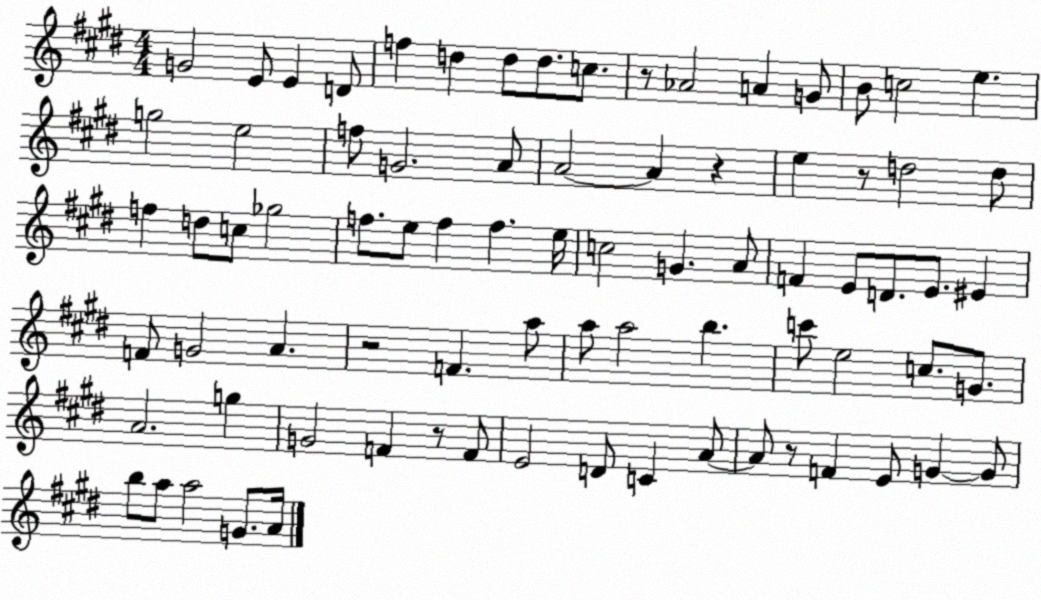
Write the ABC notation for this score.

X:1
T:
M:4/4
L:1/8
K:E
=G4 E E2 =D | =f2 =d2 =d =d3/2 =c3/2 | z _A4 =A2 =G | B =c4 e3 |
=g4 e4 | =f =G6 A | A4- A2 z2 | e2 z =d4 =d |
=f2 =d =c _g4 | =f3/2 e =f2 =f3 e/2 | =c4 =G3 A | =F2 E =D3/2 E3/2 ^E2 |
=F =G4 A3 | z4 =F3 a | a a4 b3 | =c' e4 =c3/2 =G3/2 |
A6 =g2 | =G4 =F2 z =F | E4 =D =C2 A- | A z =F2 E =G2- =G |
b a a4 =G3/2 A/2 |]